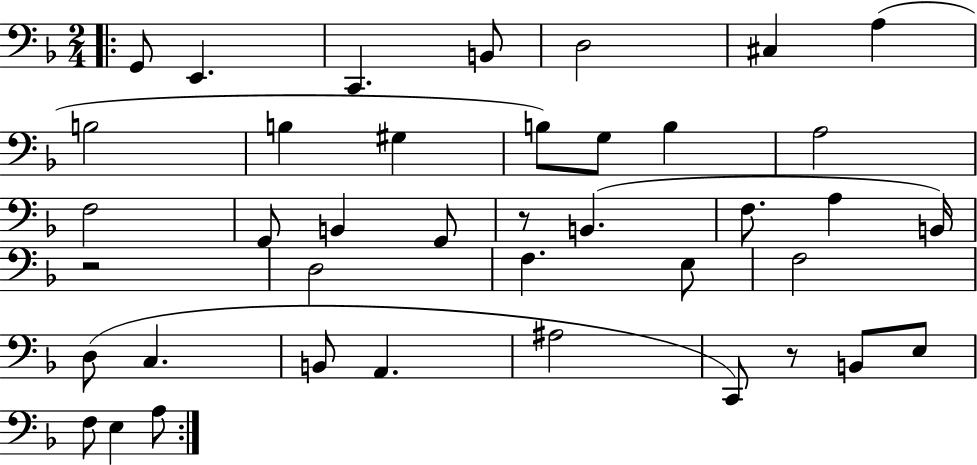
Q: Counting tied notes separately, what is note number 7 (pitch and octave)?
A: A3